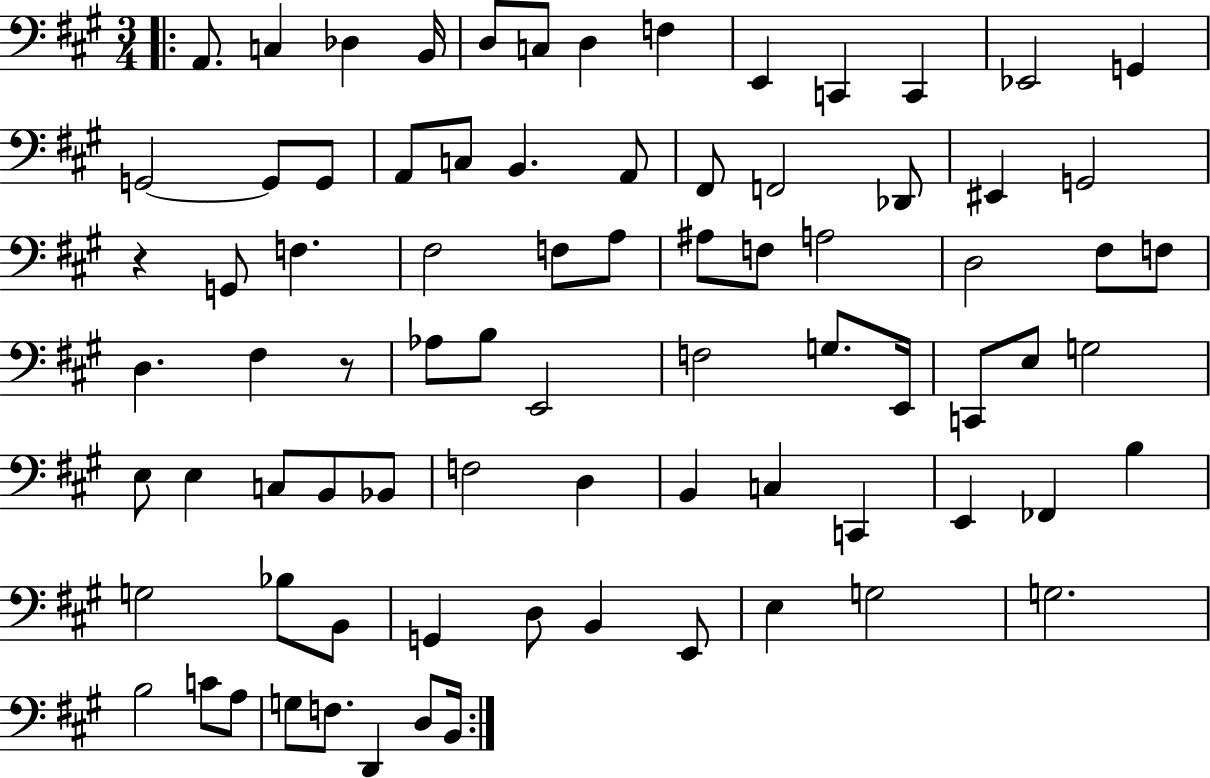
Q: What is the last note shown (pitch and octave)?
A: B2